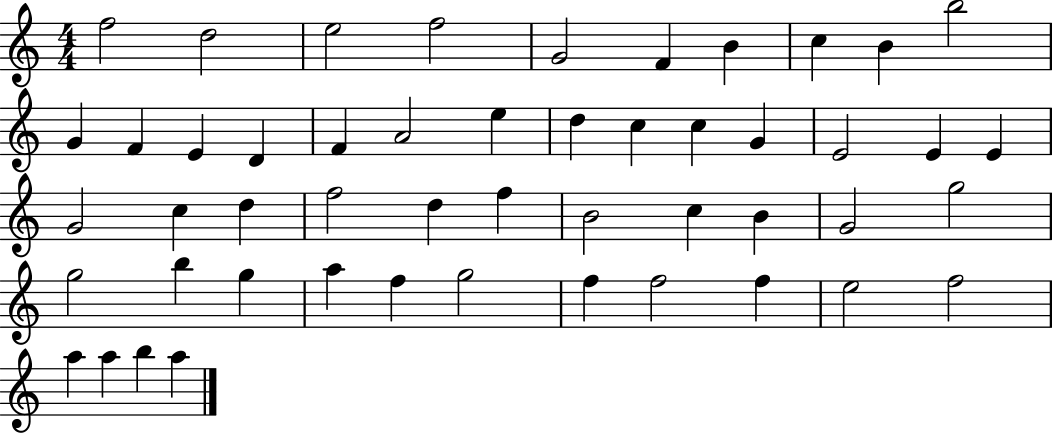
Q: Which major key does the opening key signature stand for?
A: C major